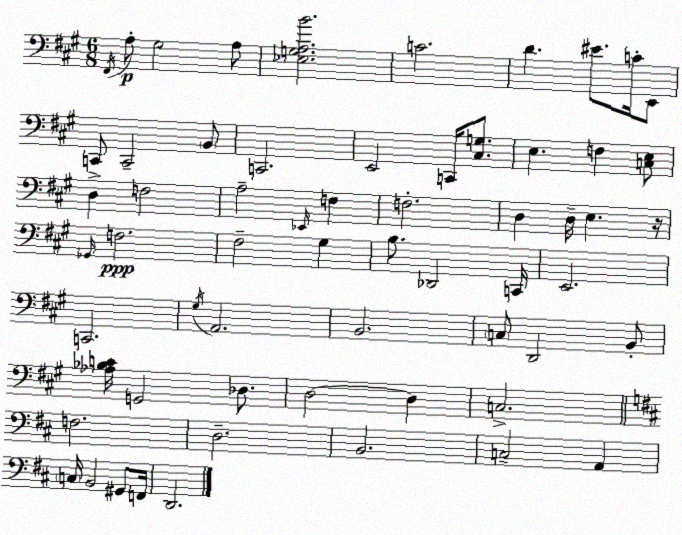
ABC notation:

X:1
T:
M:6/8
L:1/8
K:A clef=bass
{/F,,/2} !p!.A, G,4 A, | [_E,=G,A,B]6 | =C6 | D3 ^E3/2 .=C/2 =E,, |
=C,, !tenuto!=C,,4 B,, | =C,,6 | E,,4 =C,,/2 [^C,=G,]3/2 | E,3 =F,2 [=C,E,] |
!accent!D,2 =F,4 | !tenuto!A,4 {_E,,/2} =F,2 | .=F,6 | D,2 !tenuto!D,/2 E,3 z/2 |
{_G,,/2} !ppp!=F,6 | !tenuto!F,4 G,2 | B,3/2 _D,,4 =C,,/2 | E,,6 |
=C,,6 | {/G,/2} A,,6 | B,,6 | =C, D,,4 .B,, |
[_A,_B,=C]/2 =G,,4 _D,3/2 | D,4- D,2 | !accent!=C,6 ||
K:D clef=bass
=F,6 | !tenuto!D,6 | B,,6 | !tenuto!=C,4 A,,2 |
=C,/2 B,,4 ^G,, =F,,/2 | D,,6 |]